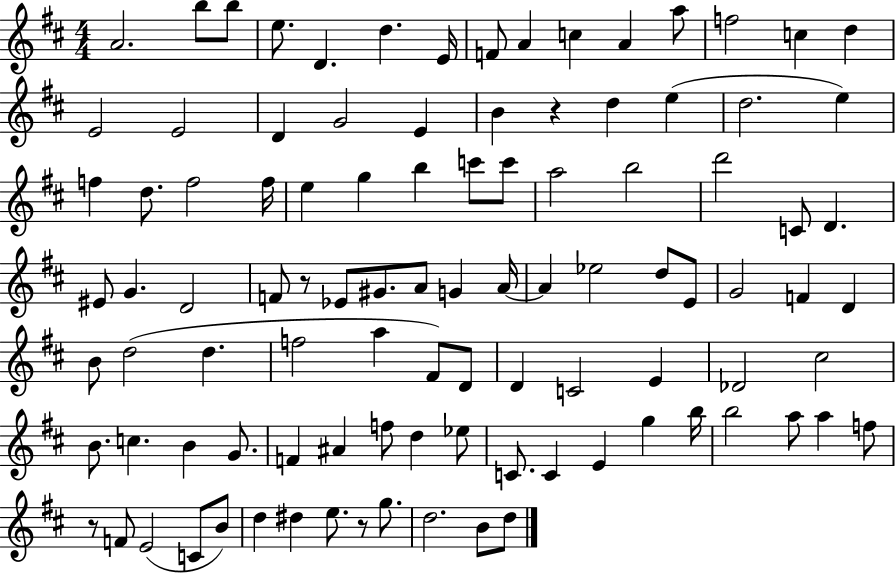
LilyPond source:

{
  \clef treble
  \numericTimeSignature
  \time 4/4
  \key d \major
  a'2. b''8 b''8 | e''8. d'4. d''4. e'16 | f'8 a'4 c''4 a'4 a''8 | f''2 c''4 d''4 | \break e'2 e'2 | d'4 g'2 e'4 | b'4 r4 d''4 e''4( | d''2. e''4) | \break f''4 d''8. f''2 f''16 | e''4 g''4 b''4 c'''8 c'''8 | a''2 b''2 | d'''2 c'8 d'4. | \break eis'8 g'4. d'2 | f'8 r8 ees'8 gis'8. a'8 g'4 a'16~ | a'4 ees''2 d''8 e'8 | g'2 f'4 d'4 | \break b'8 d''2( d''4. | f''2 a''4 fis'8) d'8 | d'4 c'2 e'4 | des'2 cis''2 | \break b'8. c''4. b'4 g'8. | f'4 ais'4 f''8 d''4 ees''8 | c'8. c'4 e'4 g''4 b''16 | b''2 a''8 a''4 f''8 | \break r8 f'8 e'2( c'8 b'8) | d''4 dis''4 e''8. r8 g''8. | d''2. b'8 d''8 | \bar "|."
}